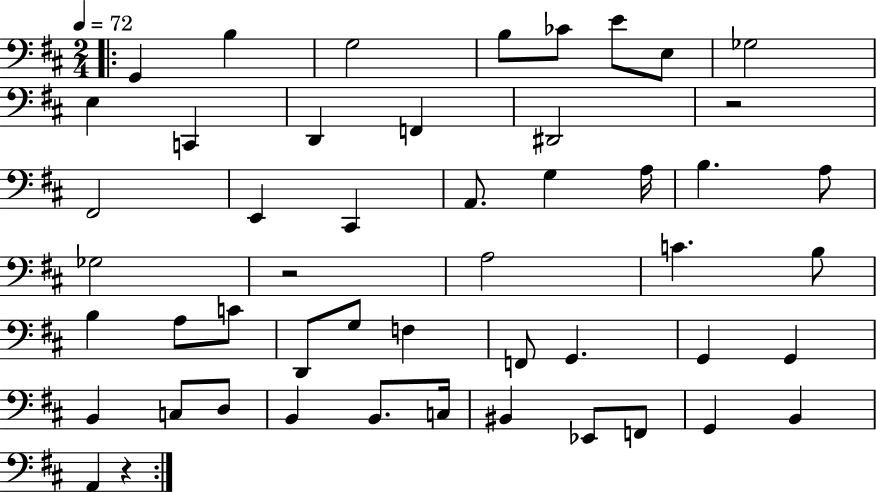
{
  \clef bass
  \numericTimeSignature
  \time 2/4
  \key d \major
  \tempo 4 = 72
  \repeat volta 2 { \bar ".|:" g,4 b4 | g2 | b8 ces'8 e'8 e8 | ges2 | \break e4 c,4 | d,4 f,4 | dis,2 | r2 | \break fis,2 | e,4 cis,4 | a,8. g4 a16 | b4. a8 | \break ges2 | r2 | a2 | c'4. b8 | \break b4 a8 c'8 | d,8 g8 f4 | f,8 g,4. | g,4 g,4 | \break b,4 c8 d8 | b,4 b,8. c16 | bis,4 ees,8 f,8 | g,4 b,4 | \break a,4 r4 | }
}